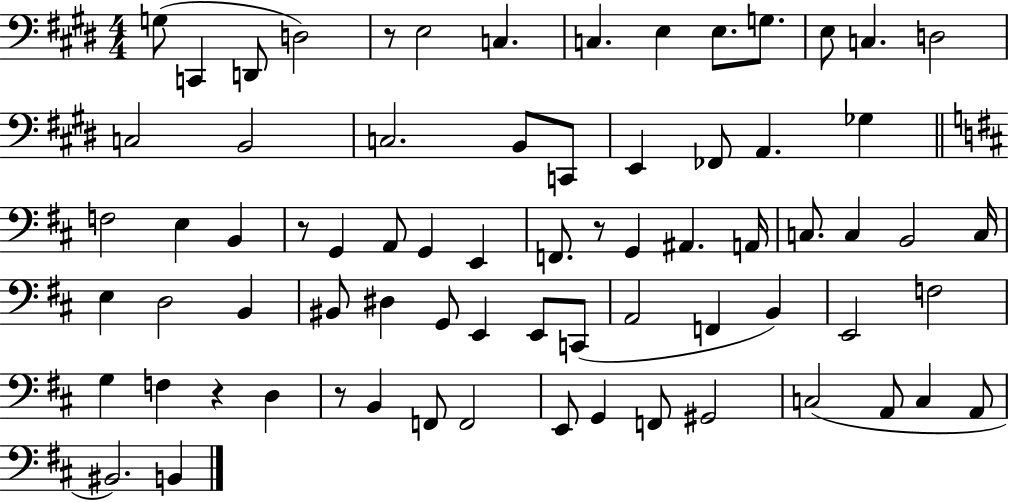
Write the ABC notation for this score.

X:1
T:
M:4/4
L:1/8
K:E clef=bass
(=G, =C,,2 =D,, =D,4) | z E,4 =C,3 | =C,3 E,2 E,3/2 =G,3/2 | E, =C,3 =D,4 |
=C,4 B,,4 | =C,6 B,, =C,, | E,,2 _F,, A,,3 _G,2 ||
K:D clef=bass
=F,4 E,2 B,,2 | z G,,2 A,, G,,2 E,,2 | =F,,3/2 z G,,2 ^A,,3 =A,,/2 | =C,3/2 =C,2 B,,4 =C,/2 |
E,2 D,4 B,,2 | ^B,, ^D,2 G,, E,,2 E,, (=C,, | A,,4 =F,,2 B,,2) | E,,4 =F,4 |
G,2 =F,2 z2 D,2 | z B,,2 =F,, =F,,4 | E,, G,,2 =F,, ^G,,4 | (=C,4 A,, =C,2 A,, |
^B,,6) =B,,2 |]